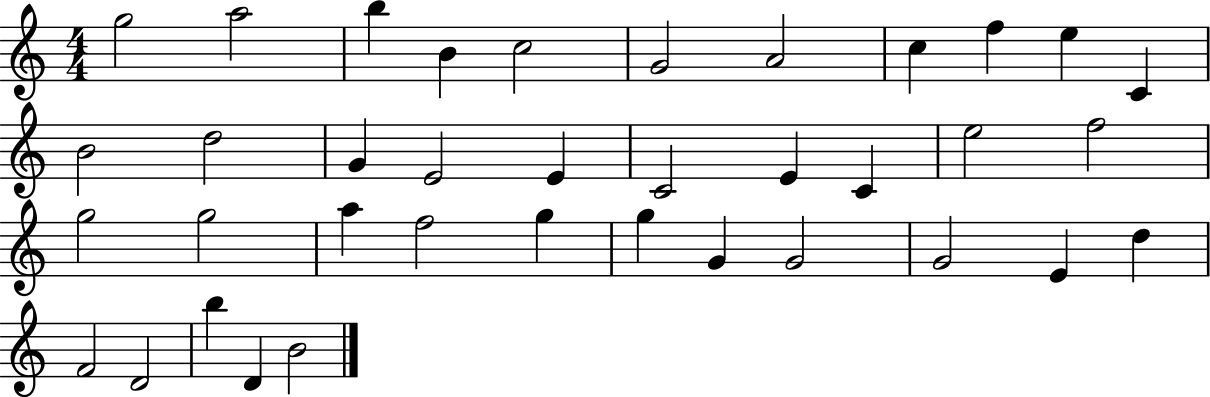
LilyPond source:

{
  \clef treble
  \numericTimeSignature
  \time 4/4
  \key c \major
  g''2 a''2 | b''4 b'4 c''2 | g'2 a'2 | c''4 f''4 e''4 c'4 | \break b'2 d''2 | g'4 e'2 e'4 | c'2 e'4 c'4 | e''2 f''2 | \break g''2 g''2 | a''4 f''2 g''4 | g''4 g'4 g'2 | g'2 e'4 d''4 | \break f'2 d'2 | b''4 d'4 b'2 | \bar "|."
}